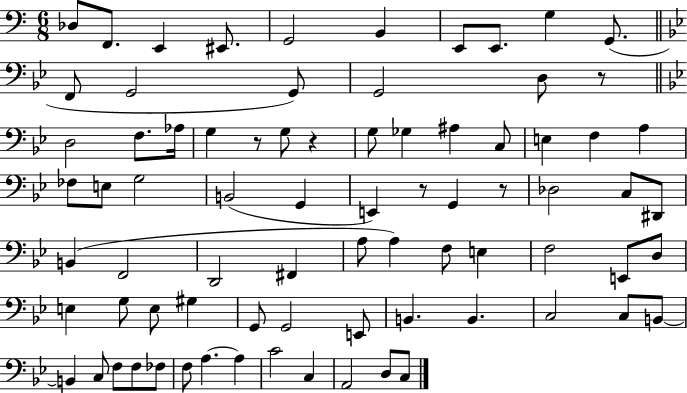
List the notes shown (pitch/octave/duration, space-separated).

Db3/e F2/e. E2/q E#2/e. G2/h B2/q E2/e E2/e. G3/q G2/e. F2/e G2/h G2/e G2/h D3/e R/e D3/h F3/e. Ab3/s G3/q R/e G3/e R/q G3/e Gb3/q A#3/q C3/e E3/q F3/q A3/q Fb3/e E3/e G3/h B2/h G2/q E2/q R/e G2/q R/e Db3/h C3/e D#2/e B2/q F2/h D2/h F#2/q A3/e A3/q F3/e E3/q F3/h E2/e D3/e E3/q G3/e E3/e G#3/q G2/e G2/h E2/e B2/q. B2/q. C3/h C3/e B2/e B2/q C3/e F3/e F3/e Fb3/e F3/e A3/q. A3/q C4/h C3/q A2/h D3/e C3/e